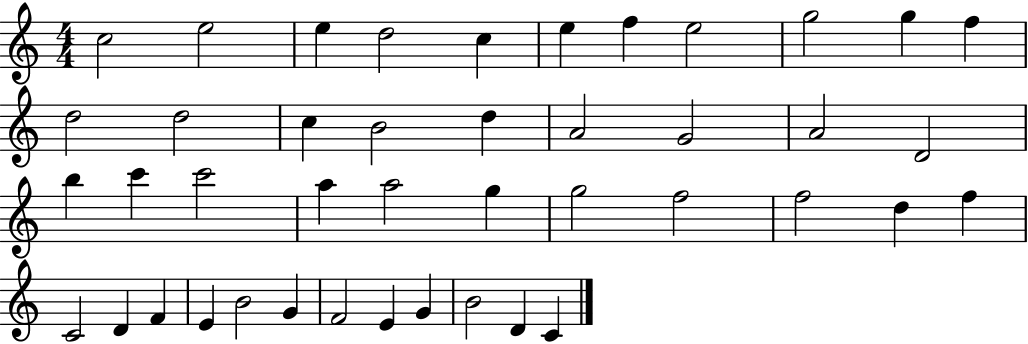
{
  \clef treble
  \numericTimeSignature
  \time 4/4
  \key c \major
  c''2 e''2 | e''4 d''2 c''4 | e''4 f''4 e''2 | g''2 g''4 f''4 | \break d''2 d''2 | c''4 b'2 d''4 | a'2 g'2 | a'2 d'2 | \break b''4 c'''4 c'''2 | a''4 a''2 g''4 | g''2 f''2 | f''2 d''4 f''4 | \break c'2 d'4 f'4 | e'4 b'2 g'4 | f'2 e'4 g'4 | b'2 d'4 c'4 | \break \bar "|."
}